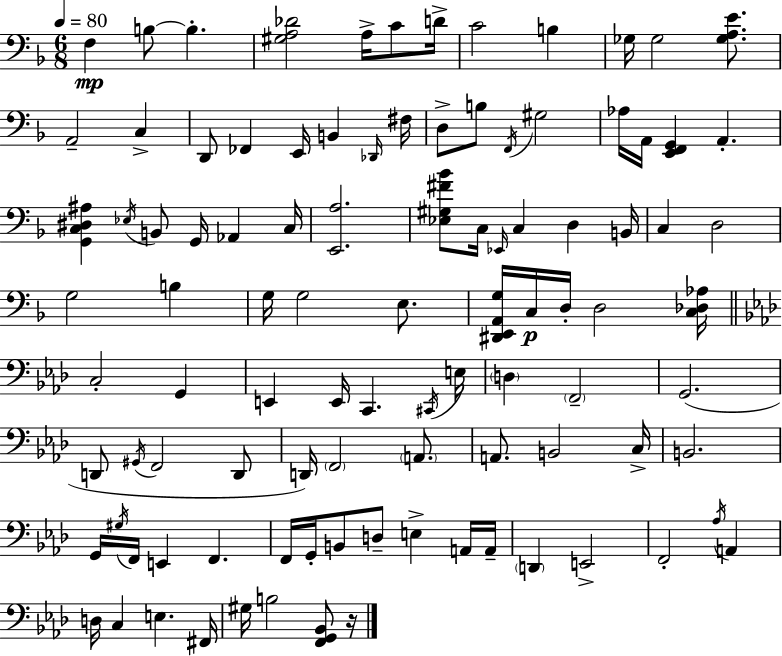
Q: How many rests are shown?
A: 1